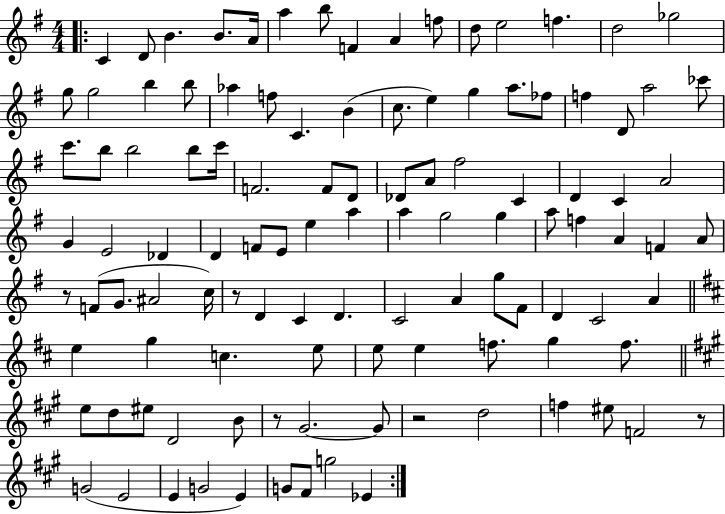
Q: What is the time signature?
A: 4/4